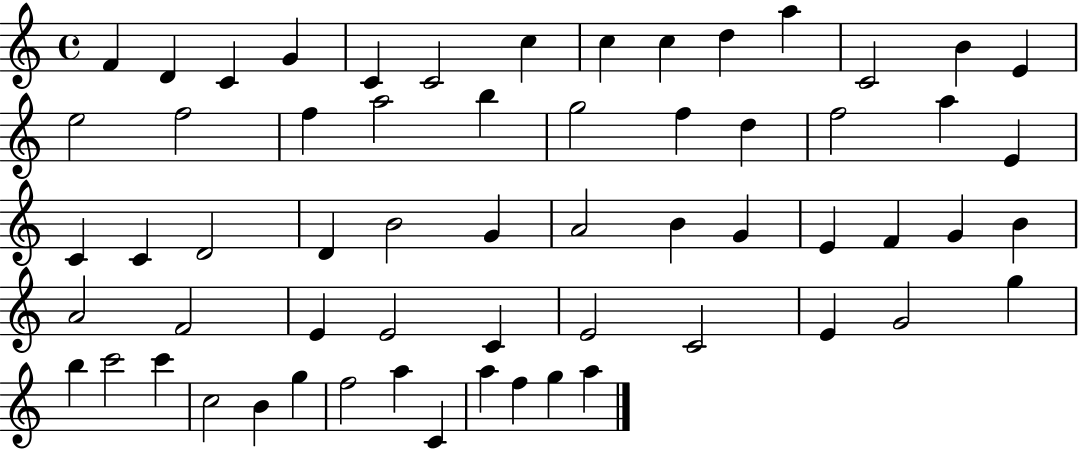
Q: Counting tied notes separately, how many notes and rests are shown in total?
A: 61